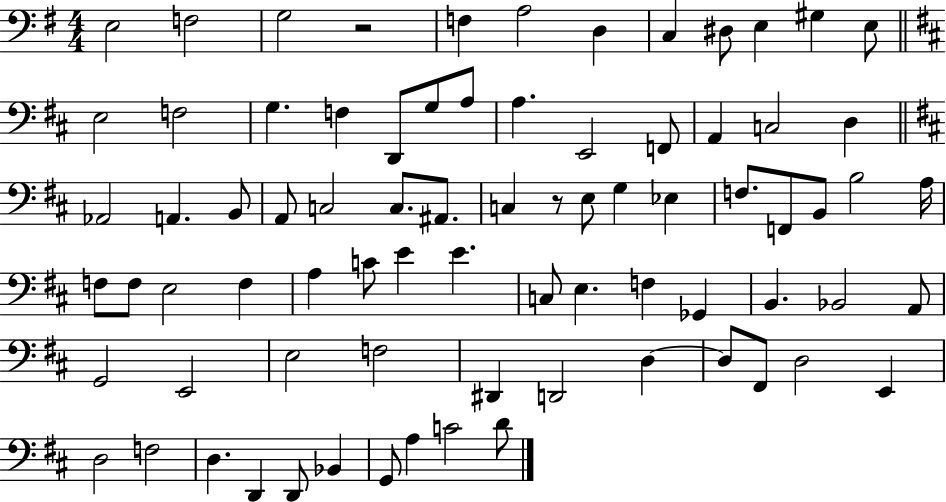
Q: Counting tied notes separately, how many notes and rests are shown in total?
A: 78